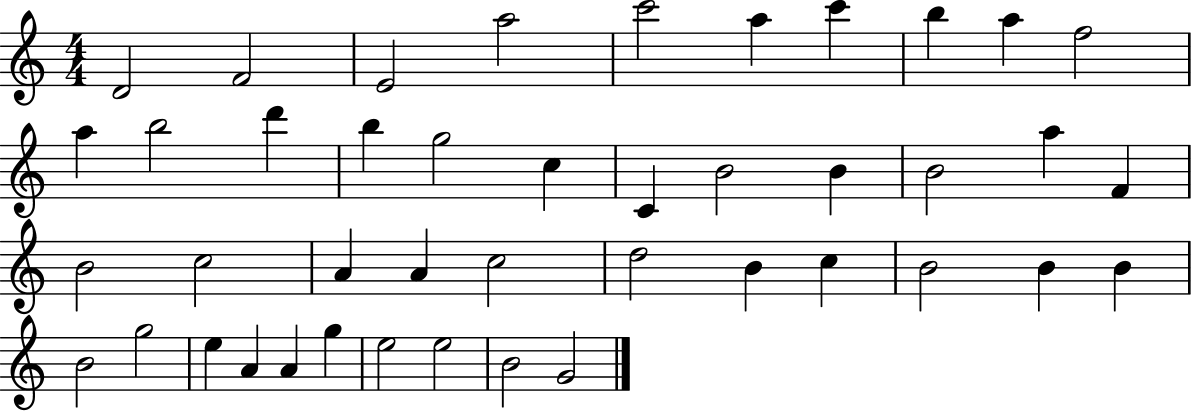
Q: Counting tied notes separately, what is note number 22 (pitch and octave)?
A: F4